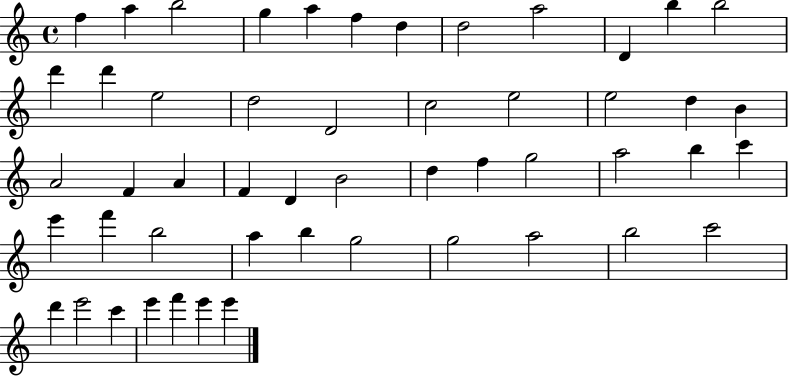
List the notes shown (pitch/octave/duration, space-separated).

F5/q A5/q B5/h G5/q A5/q F5/q D5/q D5/h A5/h D4/q B5/q B5/h D6/q D6/q E5/h D5/h D4/h C5/h E5/h E5/h D5/q B4/q A4/h F4/q A4/q F4/q D4/q B4/h D5/q F5/q G5/h A5/h B5/q C6/q E6/q F6/q B5/h A5/q B5/q G5/h G5/h A5/h B5/h C6/h D6/q E6/h C6/q E6/q F6/q E6/q E6/q